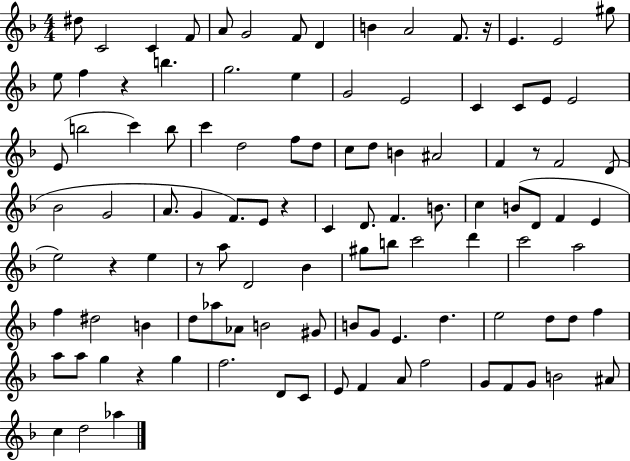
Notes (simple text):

D#5/e C4/h C4/q F4/e A4/e G4/h F4/e D4/q B4/q A4/h F4/e. R/s E4/q. E4/h G#5/e E5/e F5/q R/q B5/q. G5/h. E5/q G4/h E4/h C4/q C4/e E4/e E4/h E4/e B5/h C6/q B5/e C6/q D5/h F5/e D5/e C5/e D5/e B4/q A#4/h F4/q R/e F4/h D4/e Bb4/h G4/h A4/e. G4/q F4/e. E4/e R/q C4/q D4/e. F4/q. B4/e. C5/q B4/e D4/e F4/q E4/q E5/h R/q E5/q R/e A5/e D4/h Bb4/q G#5/e B5/e C6/h D6/q C6/h A5/h F5/q D#5/h B4/q D5/e Ab5/e Ab4/e B4/h G#4/e B4/e G4/e E4/q. D5/q. E5/h D5/e D5/e F5/q A5/e A5/e G5/q R/q G5/q F5/h. D4/e C4/e E4/e F4/q A4/e F5/h G4/e F4/e G4/e B4/h A#4/e C5/q D5/h Ab5/q